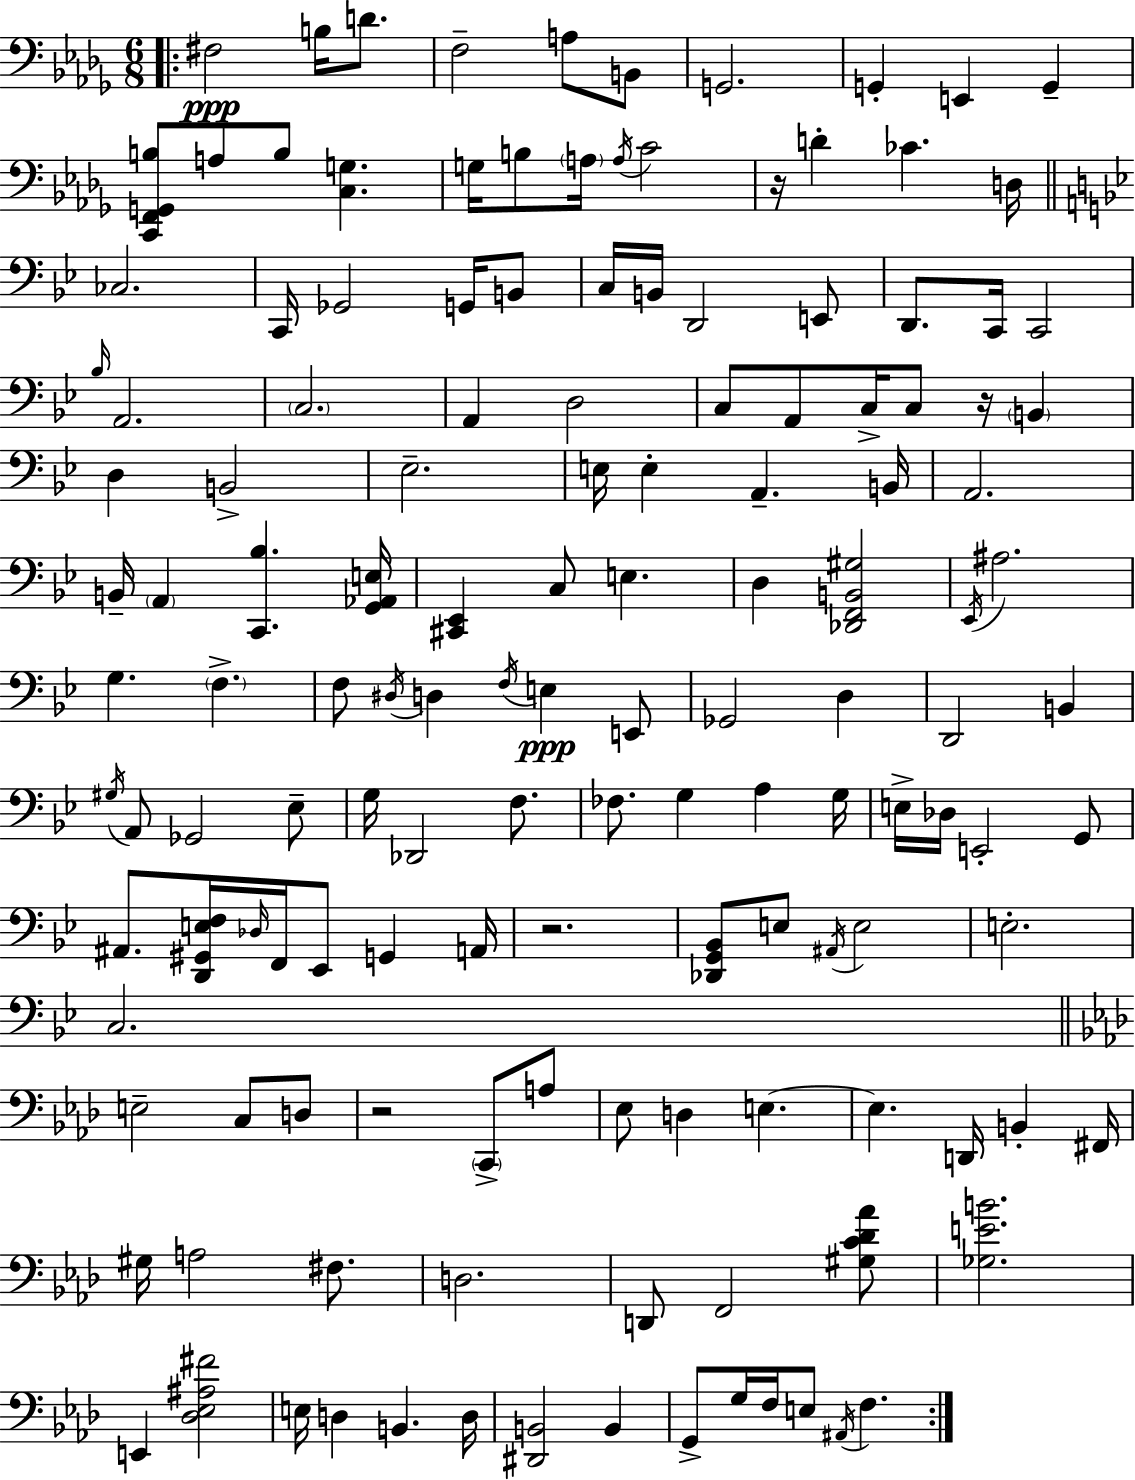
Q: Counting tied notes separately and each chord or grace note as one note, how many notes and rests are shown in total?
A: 141